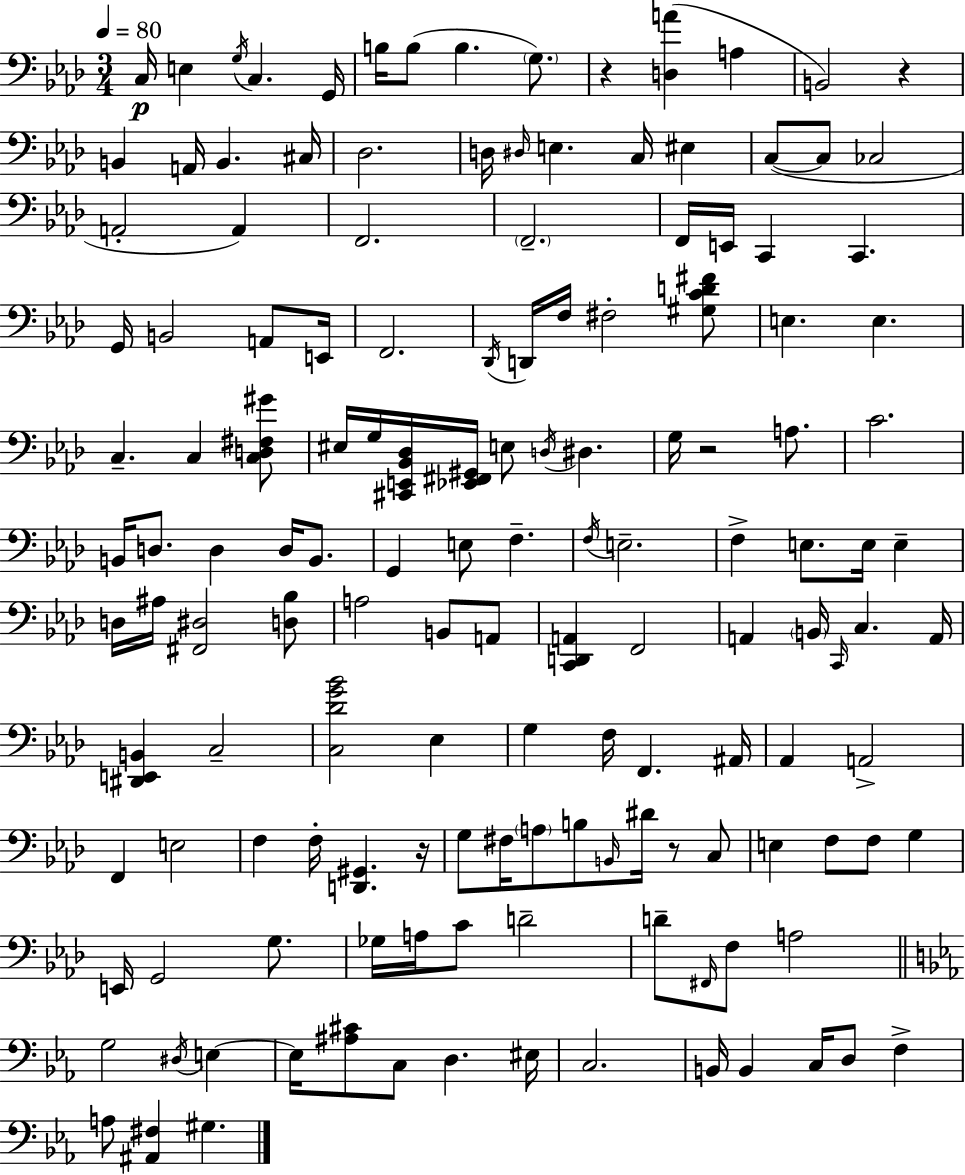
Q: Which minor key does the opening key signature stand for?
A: F minor